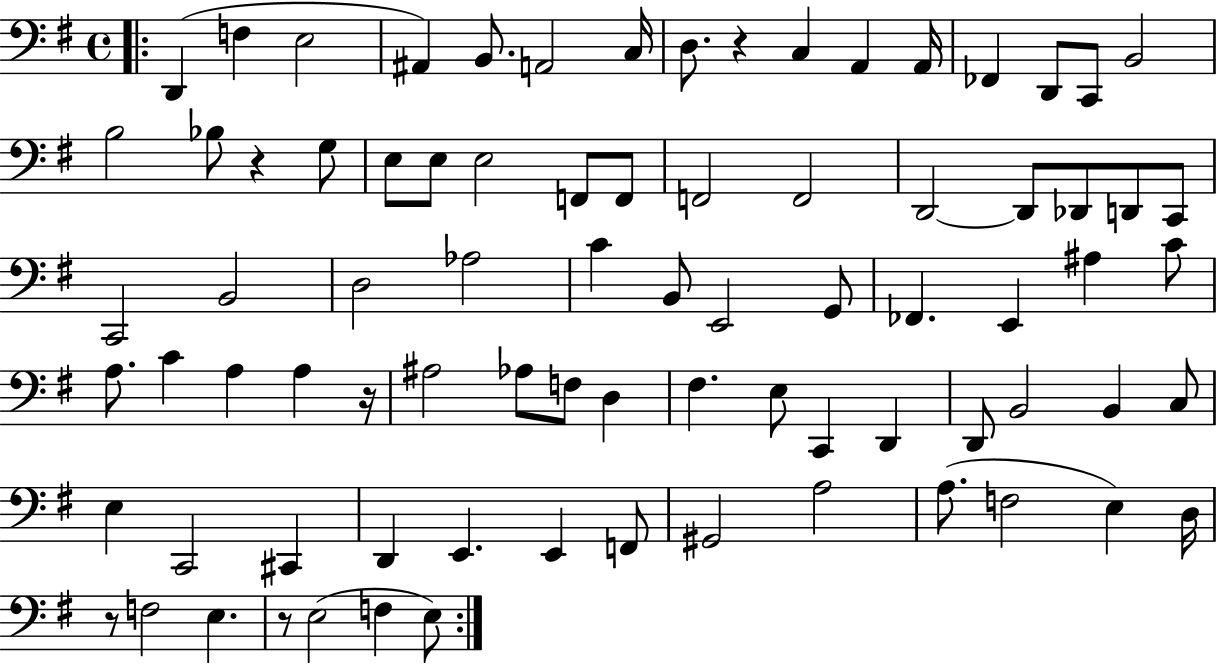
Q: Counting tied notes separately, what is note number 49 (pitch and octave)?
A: F3